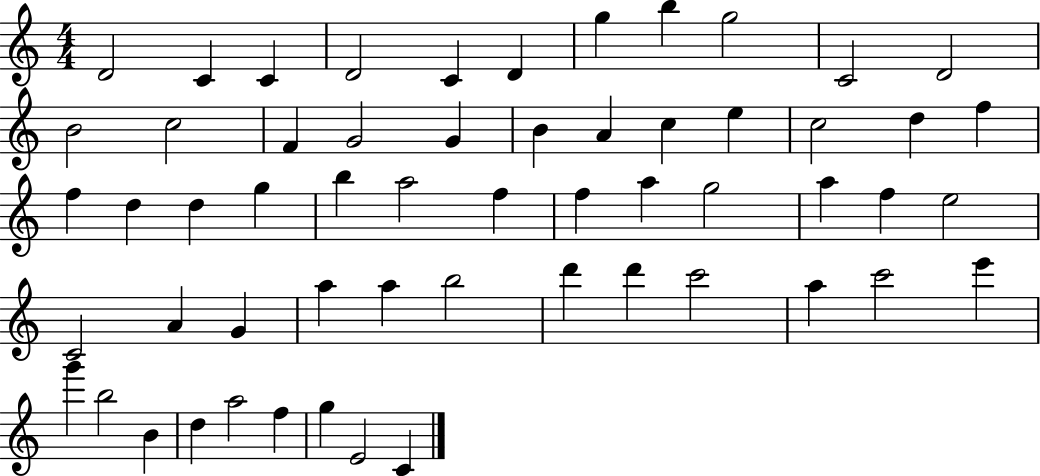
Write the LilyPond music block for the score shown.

{
  \clef treble
  \numericTimeSignature
  \time 4/4
  \key c \major
  d'2 c'4 c'4 | d'2 c'4 d'4 | g''4 b''4 g''2 | c'2 d'2 | \break b'2 c''2 | f'4 g'2 g'4 | b'4 a'4 c''4 e''4 | c''2 d''4 f''4 | \break f''4 d''4 d''4 g''4 | b''4 a''2 f''4 | f''4 a''4 g''2 | a''4 f''4 e''2 | \break c'2 a'4 g'4 | a''4 a''4 b''2 | d'''4 d'''4 c'''2 | a''4 c'''2 e'''4 | \break g'''4 b''2 b'4 | d''4 a''2 f''4 | g''4 e'2 c'4 | \bar "|."
}